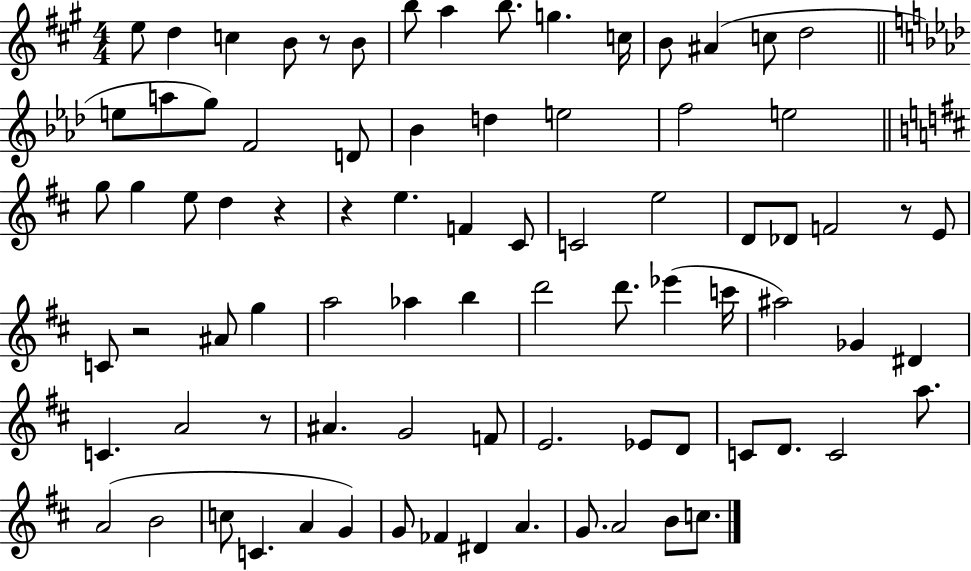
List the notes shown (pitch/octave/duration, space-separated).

E5/e D5/q C5/q B4/e R/e B4/e B5/e A5/q B5/e. G5/q. C5/s B4/e A#4/q C5/e D5/h E5/e A5/e G5/e F4/h D4/e Bb4/q D5/q E5/h F5/h E5/h G5/e G5/q E5/e D5/q R/q R/q E5/q. F4/q C#4/e C4/h E5/h D4/e Db4/e F4/h R/e E4/e C4/e R/h A#4/e G5/q A5/h Ab5/q B5/q D6/h D6/e. Eb6/q C6/s A#5/h Gb4/q D#4/q C4/q. A4/h R/e A#4/q. G4/h F4/e E4/h. Eb4/e D4/e C4/e D4/e. C4/h A5/e. A4/h B4/h C5/e C4/q. A4/q G4/q G4/e Fb4/q D#4/q A4/q. G4/e. A4/h B4/e C5/e.